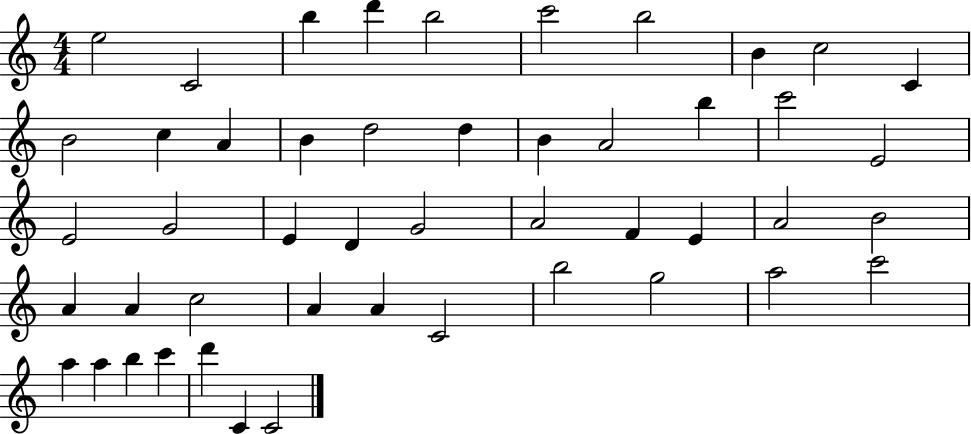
{
  \clef treble
  \numericTimeSignature
  \time 4/4
  \key c \major
  e''2 c'2 | b''4 d'''4 b''2 | c'''2 b''2 | b'4 c''2 c'4 | \break b'2 c''4 a'4 | b'4 d''2 d''4 | b'4 a'2 b''4 | c'''2 e'2 | \break e'2 g'2 | e'4 d'4 g'2 | a'2 f'4 e'4 | a'2 b'2 | \break a'4 a'4 c''2 | a'4 a'4 c'2 | b''2 g''2 | a''2 c'''2 | \break a''4 a''4 b''4 c'''4 | d'''4 c'4 c'2 | \bar "|."
}